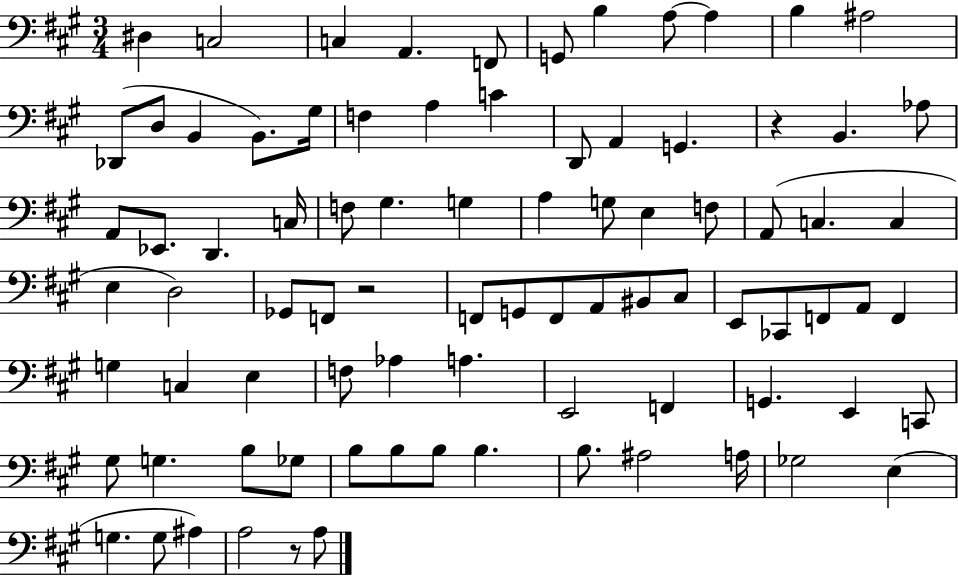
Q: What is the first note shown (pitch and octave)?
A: D#3